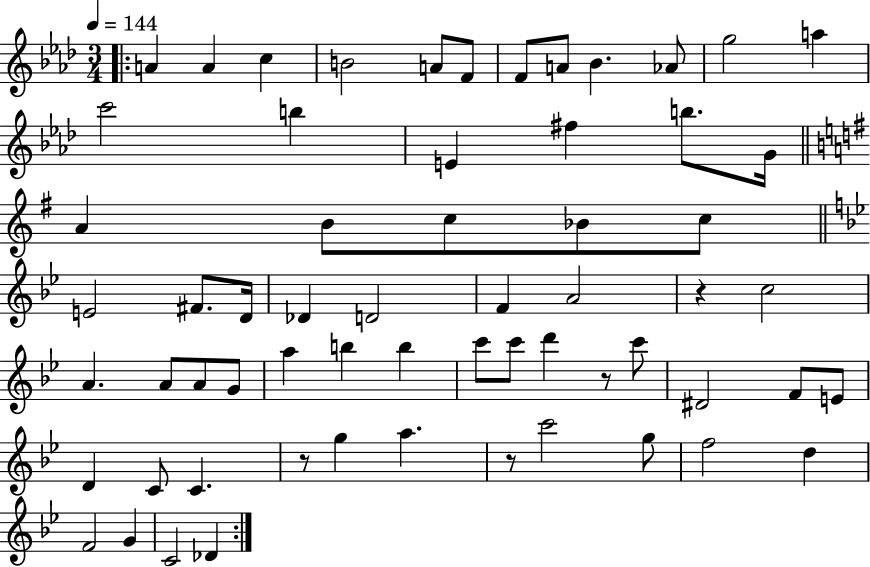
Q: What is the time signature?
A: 3/4